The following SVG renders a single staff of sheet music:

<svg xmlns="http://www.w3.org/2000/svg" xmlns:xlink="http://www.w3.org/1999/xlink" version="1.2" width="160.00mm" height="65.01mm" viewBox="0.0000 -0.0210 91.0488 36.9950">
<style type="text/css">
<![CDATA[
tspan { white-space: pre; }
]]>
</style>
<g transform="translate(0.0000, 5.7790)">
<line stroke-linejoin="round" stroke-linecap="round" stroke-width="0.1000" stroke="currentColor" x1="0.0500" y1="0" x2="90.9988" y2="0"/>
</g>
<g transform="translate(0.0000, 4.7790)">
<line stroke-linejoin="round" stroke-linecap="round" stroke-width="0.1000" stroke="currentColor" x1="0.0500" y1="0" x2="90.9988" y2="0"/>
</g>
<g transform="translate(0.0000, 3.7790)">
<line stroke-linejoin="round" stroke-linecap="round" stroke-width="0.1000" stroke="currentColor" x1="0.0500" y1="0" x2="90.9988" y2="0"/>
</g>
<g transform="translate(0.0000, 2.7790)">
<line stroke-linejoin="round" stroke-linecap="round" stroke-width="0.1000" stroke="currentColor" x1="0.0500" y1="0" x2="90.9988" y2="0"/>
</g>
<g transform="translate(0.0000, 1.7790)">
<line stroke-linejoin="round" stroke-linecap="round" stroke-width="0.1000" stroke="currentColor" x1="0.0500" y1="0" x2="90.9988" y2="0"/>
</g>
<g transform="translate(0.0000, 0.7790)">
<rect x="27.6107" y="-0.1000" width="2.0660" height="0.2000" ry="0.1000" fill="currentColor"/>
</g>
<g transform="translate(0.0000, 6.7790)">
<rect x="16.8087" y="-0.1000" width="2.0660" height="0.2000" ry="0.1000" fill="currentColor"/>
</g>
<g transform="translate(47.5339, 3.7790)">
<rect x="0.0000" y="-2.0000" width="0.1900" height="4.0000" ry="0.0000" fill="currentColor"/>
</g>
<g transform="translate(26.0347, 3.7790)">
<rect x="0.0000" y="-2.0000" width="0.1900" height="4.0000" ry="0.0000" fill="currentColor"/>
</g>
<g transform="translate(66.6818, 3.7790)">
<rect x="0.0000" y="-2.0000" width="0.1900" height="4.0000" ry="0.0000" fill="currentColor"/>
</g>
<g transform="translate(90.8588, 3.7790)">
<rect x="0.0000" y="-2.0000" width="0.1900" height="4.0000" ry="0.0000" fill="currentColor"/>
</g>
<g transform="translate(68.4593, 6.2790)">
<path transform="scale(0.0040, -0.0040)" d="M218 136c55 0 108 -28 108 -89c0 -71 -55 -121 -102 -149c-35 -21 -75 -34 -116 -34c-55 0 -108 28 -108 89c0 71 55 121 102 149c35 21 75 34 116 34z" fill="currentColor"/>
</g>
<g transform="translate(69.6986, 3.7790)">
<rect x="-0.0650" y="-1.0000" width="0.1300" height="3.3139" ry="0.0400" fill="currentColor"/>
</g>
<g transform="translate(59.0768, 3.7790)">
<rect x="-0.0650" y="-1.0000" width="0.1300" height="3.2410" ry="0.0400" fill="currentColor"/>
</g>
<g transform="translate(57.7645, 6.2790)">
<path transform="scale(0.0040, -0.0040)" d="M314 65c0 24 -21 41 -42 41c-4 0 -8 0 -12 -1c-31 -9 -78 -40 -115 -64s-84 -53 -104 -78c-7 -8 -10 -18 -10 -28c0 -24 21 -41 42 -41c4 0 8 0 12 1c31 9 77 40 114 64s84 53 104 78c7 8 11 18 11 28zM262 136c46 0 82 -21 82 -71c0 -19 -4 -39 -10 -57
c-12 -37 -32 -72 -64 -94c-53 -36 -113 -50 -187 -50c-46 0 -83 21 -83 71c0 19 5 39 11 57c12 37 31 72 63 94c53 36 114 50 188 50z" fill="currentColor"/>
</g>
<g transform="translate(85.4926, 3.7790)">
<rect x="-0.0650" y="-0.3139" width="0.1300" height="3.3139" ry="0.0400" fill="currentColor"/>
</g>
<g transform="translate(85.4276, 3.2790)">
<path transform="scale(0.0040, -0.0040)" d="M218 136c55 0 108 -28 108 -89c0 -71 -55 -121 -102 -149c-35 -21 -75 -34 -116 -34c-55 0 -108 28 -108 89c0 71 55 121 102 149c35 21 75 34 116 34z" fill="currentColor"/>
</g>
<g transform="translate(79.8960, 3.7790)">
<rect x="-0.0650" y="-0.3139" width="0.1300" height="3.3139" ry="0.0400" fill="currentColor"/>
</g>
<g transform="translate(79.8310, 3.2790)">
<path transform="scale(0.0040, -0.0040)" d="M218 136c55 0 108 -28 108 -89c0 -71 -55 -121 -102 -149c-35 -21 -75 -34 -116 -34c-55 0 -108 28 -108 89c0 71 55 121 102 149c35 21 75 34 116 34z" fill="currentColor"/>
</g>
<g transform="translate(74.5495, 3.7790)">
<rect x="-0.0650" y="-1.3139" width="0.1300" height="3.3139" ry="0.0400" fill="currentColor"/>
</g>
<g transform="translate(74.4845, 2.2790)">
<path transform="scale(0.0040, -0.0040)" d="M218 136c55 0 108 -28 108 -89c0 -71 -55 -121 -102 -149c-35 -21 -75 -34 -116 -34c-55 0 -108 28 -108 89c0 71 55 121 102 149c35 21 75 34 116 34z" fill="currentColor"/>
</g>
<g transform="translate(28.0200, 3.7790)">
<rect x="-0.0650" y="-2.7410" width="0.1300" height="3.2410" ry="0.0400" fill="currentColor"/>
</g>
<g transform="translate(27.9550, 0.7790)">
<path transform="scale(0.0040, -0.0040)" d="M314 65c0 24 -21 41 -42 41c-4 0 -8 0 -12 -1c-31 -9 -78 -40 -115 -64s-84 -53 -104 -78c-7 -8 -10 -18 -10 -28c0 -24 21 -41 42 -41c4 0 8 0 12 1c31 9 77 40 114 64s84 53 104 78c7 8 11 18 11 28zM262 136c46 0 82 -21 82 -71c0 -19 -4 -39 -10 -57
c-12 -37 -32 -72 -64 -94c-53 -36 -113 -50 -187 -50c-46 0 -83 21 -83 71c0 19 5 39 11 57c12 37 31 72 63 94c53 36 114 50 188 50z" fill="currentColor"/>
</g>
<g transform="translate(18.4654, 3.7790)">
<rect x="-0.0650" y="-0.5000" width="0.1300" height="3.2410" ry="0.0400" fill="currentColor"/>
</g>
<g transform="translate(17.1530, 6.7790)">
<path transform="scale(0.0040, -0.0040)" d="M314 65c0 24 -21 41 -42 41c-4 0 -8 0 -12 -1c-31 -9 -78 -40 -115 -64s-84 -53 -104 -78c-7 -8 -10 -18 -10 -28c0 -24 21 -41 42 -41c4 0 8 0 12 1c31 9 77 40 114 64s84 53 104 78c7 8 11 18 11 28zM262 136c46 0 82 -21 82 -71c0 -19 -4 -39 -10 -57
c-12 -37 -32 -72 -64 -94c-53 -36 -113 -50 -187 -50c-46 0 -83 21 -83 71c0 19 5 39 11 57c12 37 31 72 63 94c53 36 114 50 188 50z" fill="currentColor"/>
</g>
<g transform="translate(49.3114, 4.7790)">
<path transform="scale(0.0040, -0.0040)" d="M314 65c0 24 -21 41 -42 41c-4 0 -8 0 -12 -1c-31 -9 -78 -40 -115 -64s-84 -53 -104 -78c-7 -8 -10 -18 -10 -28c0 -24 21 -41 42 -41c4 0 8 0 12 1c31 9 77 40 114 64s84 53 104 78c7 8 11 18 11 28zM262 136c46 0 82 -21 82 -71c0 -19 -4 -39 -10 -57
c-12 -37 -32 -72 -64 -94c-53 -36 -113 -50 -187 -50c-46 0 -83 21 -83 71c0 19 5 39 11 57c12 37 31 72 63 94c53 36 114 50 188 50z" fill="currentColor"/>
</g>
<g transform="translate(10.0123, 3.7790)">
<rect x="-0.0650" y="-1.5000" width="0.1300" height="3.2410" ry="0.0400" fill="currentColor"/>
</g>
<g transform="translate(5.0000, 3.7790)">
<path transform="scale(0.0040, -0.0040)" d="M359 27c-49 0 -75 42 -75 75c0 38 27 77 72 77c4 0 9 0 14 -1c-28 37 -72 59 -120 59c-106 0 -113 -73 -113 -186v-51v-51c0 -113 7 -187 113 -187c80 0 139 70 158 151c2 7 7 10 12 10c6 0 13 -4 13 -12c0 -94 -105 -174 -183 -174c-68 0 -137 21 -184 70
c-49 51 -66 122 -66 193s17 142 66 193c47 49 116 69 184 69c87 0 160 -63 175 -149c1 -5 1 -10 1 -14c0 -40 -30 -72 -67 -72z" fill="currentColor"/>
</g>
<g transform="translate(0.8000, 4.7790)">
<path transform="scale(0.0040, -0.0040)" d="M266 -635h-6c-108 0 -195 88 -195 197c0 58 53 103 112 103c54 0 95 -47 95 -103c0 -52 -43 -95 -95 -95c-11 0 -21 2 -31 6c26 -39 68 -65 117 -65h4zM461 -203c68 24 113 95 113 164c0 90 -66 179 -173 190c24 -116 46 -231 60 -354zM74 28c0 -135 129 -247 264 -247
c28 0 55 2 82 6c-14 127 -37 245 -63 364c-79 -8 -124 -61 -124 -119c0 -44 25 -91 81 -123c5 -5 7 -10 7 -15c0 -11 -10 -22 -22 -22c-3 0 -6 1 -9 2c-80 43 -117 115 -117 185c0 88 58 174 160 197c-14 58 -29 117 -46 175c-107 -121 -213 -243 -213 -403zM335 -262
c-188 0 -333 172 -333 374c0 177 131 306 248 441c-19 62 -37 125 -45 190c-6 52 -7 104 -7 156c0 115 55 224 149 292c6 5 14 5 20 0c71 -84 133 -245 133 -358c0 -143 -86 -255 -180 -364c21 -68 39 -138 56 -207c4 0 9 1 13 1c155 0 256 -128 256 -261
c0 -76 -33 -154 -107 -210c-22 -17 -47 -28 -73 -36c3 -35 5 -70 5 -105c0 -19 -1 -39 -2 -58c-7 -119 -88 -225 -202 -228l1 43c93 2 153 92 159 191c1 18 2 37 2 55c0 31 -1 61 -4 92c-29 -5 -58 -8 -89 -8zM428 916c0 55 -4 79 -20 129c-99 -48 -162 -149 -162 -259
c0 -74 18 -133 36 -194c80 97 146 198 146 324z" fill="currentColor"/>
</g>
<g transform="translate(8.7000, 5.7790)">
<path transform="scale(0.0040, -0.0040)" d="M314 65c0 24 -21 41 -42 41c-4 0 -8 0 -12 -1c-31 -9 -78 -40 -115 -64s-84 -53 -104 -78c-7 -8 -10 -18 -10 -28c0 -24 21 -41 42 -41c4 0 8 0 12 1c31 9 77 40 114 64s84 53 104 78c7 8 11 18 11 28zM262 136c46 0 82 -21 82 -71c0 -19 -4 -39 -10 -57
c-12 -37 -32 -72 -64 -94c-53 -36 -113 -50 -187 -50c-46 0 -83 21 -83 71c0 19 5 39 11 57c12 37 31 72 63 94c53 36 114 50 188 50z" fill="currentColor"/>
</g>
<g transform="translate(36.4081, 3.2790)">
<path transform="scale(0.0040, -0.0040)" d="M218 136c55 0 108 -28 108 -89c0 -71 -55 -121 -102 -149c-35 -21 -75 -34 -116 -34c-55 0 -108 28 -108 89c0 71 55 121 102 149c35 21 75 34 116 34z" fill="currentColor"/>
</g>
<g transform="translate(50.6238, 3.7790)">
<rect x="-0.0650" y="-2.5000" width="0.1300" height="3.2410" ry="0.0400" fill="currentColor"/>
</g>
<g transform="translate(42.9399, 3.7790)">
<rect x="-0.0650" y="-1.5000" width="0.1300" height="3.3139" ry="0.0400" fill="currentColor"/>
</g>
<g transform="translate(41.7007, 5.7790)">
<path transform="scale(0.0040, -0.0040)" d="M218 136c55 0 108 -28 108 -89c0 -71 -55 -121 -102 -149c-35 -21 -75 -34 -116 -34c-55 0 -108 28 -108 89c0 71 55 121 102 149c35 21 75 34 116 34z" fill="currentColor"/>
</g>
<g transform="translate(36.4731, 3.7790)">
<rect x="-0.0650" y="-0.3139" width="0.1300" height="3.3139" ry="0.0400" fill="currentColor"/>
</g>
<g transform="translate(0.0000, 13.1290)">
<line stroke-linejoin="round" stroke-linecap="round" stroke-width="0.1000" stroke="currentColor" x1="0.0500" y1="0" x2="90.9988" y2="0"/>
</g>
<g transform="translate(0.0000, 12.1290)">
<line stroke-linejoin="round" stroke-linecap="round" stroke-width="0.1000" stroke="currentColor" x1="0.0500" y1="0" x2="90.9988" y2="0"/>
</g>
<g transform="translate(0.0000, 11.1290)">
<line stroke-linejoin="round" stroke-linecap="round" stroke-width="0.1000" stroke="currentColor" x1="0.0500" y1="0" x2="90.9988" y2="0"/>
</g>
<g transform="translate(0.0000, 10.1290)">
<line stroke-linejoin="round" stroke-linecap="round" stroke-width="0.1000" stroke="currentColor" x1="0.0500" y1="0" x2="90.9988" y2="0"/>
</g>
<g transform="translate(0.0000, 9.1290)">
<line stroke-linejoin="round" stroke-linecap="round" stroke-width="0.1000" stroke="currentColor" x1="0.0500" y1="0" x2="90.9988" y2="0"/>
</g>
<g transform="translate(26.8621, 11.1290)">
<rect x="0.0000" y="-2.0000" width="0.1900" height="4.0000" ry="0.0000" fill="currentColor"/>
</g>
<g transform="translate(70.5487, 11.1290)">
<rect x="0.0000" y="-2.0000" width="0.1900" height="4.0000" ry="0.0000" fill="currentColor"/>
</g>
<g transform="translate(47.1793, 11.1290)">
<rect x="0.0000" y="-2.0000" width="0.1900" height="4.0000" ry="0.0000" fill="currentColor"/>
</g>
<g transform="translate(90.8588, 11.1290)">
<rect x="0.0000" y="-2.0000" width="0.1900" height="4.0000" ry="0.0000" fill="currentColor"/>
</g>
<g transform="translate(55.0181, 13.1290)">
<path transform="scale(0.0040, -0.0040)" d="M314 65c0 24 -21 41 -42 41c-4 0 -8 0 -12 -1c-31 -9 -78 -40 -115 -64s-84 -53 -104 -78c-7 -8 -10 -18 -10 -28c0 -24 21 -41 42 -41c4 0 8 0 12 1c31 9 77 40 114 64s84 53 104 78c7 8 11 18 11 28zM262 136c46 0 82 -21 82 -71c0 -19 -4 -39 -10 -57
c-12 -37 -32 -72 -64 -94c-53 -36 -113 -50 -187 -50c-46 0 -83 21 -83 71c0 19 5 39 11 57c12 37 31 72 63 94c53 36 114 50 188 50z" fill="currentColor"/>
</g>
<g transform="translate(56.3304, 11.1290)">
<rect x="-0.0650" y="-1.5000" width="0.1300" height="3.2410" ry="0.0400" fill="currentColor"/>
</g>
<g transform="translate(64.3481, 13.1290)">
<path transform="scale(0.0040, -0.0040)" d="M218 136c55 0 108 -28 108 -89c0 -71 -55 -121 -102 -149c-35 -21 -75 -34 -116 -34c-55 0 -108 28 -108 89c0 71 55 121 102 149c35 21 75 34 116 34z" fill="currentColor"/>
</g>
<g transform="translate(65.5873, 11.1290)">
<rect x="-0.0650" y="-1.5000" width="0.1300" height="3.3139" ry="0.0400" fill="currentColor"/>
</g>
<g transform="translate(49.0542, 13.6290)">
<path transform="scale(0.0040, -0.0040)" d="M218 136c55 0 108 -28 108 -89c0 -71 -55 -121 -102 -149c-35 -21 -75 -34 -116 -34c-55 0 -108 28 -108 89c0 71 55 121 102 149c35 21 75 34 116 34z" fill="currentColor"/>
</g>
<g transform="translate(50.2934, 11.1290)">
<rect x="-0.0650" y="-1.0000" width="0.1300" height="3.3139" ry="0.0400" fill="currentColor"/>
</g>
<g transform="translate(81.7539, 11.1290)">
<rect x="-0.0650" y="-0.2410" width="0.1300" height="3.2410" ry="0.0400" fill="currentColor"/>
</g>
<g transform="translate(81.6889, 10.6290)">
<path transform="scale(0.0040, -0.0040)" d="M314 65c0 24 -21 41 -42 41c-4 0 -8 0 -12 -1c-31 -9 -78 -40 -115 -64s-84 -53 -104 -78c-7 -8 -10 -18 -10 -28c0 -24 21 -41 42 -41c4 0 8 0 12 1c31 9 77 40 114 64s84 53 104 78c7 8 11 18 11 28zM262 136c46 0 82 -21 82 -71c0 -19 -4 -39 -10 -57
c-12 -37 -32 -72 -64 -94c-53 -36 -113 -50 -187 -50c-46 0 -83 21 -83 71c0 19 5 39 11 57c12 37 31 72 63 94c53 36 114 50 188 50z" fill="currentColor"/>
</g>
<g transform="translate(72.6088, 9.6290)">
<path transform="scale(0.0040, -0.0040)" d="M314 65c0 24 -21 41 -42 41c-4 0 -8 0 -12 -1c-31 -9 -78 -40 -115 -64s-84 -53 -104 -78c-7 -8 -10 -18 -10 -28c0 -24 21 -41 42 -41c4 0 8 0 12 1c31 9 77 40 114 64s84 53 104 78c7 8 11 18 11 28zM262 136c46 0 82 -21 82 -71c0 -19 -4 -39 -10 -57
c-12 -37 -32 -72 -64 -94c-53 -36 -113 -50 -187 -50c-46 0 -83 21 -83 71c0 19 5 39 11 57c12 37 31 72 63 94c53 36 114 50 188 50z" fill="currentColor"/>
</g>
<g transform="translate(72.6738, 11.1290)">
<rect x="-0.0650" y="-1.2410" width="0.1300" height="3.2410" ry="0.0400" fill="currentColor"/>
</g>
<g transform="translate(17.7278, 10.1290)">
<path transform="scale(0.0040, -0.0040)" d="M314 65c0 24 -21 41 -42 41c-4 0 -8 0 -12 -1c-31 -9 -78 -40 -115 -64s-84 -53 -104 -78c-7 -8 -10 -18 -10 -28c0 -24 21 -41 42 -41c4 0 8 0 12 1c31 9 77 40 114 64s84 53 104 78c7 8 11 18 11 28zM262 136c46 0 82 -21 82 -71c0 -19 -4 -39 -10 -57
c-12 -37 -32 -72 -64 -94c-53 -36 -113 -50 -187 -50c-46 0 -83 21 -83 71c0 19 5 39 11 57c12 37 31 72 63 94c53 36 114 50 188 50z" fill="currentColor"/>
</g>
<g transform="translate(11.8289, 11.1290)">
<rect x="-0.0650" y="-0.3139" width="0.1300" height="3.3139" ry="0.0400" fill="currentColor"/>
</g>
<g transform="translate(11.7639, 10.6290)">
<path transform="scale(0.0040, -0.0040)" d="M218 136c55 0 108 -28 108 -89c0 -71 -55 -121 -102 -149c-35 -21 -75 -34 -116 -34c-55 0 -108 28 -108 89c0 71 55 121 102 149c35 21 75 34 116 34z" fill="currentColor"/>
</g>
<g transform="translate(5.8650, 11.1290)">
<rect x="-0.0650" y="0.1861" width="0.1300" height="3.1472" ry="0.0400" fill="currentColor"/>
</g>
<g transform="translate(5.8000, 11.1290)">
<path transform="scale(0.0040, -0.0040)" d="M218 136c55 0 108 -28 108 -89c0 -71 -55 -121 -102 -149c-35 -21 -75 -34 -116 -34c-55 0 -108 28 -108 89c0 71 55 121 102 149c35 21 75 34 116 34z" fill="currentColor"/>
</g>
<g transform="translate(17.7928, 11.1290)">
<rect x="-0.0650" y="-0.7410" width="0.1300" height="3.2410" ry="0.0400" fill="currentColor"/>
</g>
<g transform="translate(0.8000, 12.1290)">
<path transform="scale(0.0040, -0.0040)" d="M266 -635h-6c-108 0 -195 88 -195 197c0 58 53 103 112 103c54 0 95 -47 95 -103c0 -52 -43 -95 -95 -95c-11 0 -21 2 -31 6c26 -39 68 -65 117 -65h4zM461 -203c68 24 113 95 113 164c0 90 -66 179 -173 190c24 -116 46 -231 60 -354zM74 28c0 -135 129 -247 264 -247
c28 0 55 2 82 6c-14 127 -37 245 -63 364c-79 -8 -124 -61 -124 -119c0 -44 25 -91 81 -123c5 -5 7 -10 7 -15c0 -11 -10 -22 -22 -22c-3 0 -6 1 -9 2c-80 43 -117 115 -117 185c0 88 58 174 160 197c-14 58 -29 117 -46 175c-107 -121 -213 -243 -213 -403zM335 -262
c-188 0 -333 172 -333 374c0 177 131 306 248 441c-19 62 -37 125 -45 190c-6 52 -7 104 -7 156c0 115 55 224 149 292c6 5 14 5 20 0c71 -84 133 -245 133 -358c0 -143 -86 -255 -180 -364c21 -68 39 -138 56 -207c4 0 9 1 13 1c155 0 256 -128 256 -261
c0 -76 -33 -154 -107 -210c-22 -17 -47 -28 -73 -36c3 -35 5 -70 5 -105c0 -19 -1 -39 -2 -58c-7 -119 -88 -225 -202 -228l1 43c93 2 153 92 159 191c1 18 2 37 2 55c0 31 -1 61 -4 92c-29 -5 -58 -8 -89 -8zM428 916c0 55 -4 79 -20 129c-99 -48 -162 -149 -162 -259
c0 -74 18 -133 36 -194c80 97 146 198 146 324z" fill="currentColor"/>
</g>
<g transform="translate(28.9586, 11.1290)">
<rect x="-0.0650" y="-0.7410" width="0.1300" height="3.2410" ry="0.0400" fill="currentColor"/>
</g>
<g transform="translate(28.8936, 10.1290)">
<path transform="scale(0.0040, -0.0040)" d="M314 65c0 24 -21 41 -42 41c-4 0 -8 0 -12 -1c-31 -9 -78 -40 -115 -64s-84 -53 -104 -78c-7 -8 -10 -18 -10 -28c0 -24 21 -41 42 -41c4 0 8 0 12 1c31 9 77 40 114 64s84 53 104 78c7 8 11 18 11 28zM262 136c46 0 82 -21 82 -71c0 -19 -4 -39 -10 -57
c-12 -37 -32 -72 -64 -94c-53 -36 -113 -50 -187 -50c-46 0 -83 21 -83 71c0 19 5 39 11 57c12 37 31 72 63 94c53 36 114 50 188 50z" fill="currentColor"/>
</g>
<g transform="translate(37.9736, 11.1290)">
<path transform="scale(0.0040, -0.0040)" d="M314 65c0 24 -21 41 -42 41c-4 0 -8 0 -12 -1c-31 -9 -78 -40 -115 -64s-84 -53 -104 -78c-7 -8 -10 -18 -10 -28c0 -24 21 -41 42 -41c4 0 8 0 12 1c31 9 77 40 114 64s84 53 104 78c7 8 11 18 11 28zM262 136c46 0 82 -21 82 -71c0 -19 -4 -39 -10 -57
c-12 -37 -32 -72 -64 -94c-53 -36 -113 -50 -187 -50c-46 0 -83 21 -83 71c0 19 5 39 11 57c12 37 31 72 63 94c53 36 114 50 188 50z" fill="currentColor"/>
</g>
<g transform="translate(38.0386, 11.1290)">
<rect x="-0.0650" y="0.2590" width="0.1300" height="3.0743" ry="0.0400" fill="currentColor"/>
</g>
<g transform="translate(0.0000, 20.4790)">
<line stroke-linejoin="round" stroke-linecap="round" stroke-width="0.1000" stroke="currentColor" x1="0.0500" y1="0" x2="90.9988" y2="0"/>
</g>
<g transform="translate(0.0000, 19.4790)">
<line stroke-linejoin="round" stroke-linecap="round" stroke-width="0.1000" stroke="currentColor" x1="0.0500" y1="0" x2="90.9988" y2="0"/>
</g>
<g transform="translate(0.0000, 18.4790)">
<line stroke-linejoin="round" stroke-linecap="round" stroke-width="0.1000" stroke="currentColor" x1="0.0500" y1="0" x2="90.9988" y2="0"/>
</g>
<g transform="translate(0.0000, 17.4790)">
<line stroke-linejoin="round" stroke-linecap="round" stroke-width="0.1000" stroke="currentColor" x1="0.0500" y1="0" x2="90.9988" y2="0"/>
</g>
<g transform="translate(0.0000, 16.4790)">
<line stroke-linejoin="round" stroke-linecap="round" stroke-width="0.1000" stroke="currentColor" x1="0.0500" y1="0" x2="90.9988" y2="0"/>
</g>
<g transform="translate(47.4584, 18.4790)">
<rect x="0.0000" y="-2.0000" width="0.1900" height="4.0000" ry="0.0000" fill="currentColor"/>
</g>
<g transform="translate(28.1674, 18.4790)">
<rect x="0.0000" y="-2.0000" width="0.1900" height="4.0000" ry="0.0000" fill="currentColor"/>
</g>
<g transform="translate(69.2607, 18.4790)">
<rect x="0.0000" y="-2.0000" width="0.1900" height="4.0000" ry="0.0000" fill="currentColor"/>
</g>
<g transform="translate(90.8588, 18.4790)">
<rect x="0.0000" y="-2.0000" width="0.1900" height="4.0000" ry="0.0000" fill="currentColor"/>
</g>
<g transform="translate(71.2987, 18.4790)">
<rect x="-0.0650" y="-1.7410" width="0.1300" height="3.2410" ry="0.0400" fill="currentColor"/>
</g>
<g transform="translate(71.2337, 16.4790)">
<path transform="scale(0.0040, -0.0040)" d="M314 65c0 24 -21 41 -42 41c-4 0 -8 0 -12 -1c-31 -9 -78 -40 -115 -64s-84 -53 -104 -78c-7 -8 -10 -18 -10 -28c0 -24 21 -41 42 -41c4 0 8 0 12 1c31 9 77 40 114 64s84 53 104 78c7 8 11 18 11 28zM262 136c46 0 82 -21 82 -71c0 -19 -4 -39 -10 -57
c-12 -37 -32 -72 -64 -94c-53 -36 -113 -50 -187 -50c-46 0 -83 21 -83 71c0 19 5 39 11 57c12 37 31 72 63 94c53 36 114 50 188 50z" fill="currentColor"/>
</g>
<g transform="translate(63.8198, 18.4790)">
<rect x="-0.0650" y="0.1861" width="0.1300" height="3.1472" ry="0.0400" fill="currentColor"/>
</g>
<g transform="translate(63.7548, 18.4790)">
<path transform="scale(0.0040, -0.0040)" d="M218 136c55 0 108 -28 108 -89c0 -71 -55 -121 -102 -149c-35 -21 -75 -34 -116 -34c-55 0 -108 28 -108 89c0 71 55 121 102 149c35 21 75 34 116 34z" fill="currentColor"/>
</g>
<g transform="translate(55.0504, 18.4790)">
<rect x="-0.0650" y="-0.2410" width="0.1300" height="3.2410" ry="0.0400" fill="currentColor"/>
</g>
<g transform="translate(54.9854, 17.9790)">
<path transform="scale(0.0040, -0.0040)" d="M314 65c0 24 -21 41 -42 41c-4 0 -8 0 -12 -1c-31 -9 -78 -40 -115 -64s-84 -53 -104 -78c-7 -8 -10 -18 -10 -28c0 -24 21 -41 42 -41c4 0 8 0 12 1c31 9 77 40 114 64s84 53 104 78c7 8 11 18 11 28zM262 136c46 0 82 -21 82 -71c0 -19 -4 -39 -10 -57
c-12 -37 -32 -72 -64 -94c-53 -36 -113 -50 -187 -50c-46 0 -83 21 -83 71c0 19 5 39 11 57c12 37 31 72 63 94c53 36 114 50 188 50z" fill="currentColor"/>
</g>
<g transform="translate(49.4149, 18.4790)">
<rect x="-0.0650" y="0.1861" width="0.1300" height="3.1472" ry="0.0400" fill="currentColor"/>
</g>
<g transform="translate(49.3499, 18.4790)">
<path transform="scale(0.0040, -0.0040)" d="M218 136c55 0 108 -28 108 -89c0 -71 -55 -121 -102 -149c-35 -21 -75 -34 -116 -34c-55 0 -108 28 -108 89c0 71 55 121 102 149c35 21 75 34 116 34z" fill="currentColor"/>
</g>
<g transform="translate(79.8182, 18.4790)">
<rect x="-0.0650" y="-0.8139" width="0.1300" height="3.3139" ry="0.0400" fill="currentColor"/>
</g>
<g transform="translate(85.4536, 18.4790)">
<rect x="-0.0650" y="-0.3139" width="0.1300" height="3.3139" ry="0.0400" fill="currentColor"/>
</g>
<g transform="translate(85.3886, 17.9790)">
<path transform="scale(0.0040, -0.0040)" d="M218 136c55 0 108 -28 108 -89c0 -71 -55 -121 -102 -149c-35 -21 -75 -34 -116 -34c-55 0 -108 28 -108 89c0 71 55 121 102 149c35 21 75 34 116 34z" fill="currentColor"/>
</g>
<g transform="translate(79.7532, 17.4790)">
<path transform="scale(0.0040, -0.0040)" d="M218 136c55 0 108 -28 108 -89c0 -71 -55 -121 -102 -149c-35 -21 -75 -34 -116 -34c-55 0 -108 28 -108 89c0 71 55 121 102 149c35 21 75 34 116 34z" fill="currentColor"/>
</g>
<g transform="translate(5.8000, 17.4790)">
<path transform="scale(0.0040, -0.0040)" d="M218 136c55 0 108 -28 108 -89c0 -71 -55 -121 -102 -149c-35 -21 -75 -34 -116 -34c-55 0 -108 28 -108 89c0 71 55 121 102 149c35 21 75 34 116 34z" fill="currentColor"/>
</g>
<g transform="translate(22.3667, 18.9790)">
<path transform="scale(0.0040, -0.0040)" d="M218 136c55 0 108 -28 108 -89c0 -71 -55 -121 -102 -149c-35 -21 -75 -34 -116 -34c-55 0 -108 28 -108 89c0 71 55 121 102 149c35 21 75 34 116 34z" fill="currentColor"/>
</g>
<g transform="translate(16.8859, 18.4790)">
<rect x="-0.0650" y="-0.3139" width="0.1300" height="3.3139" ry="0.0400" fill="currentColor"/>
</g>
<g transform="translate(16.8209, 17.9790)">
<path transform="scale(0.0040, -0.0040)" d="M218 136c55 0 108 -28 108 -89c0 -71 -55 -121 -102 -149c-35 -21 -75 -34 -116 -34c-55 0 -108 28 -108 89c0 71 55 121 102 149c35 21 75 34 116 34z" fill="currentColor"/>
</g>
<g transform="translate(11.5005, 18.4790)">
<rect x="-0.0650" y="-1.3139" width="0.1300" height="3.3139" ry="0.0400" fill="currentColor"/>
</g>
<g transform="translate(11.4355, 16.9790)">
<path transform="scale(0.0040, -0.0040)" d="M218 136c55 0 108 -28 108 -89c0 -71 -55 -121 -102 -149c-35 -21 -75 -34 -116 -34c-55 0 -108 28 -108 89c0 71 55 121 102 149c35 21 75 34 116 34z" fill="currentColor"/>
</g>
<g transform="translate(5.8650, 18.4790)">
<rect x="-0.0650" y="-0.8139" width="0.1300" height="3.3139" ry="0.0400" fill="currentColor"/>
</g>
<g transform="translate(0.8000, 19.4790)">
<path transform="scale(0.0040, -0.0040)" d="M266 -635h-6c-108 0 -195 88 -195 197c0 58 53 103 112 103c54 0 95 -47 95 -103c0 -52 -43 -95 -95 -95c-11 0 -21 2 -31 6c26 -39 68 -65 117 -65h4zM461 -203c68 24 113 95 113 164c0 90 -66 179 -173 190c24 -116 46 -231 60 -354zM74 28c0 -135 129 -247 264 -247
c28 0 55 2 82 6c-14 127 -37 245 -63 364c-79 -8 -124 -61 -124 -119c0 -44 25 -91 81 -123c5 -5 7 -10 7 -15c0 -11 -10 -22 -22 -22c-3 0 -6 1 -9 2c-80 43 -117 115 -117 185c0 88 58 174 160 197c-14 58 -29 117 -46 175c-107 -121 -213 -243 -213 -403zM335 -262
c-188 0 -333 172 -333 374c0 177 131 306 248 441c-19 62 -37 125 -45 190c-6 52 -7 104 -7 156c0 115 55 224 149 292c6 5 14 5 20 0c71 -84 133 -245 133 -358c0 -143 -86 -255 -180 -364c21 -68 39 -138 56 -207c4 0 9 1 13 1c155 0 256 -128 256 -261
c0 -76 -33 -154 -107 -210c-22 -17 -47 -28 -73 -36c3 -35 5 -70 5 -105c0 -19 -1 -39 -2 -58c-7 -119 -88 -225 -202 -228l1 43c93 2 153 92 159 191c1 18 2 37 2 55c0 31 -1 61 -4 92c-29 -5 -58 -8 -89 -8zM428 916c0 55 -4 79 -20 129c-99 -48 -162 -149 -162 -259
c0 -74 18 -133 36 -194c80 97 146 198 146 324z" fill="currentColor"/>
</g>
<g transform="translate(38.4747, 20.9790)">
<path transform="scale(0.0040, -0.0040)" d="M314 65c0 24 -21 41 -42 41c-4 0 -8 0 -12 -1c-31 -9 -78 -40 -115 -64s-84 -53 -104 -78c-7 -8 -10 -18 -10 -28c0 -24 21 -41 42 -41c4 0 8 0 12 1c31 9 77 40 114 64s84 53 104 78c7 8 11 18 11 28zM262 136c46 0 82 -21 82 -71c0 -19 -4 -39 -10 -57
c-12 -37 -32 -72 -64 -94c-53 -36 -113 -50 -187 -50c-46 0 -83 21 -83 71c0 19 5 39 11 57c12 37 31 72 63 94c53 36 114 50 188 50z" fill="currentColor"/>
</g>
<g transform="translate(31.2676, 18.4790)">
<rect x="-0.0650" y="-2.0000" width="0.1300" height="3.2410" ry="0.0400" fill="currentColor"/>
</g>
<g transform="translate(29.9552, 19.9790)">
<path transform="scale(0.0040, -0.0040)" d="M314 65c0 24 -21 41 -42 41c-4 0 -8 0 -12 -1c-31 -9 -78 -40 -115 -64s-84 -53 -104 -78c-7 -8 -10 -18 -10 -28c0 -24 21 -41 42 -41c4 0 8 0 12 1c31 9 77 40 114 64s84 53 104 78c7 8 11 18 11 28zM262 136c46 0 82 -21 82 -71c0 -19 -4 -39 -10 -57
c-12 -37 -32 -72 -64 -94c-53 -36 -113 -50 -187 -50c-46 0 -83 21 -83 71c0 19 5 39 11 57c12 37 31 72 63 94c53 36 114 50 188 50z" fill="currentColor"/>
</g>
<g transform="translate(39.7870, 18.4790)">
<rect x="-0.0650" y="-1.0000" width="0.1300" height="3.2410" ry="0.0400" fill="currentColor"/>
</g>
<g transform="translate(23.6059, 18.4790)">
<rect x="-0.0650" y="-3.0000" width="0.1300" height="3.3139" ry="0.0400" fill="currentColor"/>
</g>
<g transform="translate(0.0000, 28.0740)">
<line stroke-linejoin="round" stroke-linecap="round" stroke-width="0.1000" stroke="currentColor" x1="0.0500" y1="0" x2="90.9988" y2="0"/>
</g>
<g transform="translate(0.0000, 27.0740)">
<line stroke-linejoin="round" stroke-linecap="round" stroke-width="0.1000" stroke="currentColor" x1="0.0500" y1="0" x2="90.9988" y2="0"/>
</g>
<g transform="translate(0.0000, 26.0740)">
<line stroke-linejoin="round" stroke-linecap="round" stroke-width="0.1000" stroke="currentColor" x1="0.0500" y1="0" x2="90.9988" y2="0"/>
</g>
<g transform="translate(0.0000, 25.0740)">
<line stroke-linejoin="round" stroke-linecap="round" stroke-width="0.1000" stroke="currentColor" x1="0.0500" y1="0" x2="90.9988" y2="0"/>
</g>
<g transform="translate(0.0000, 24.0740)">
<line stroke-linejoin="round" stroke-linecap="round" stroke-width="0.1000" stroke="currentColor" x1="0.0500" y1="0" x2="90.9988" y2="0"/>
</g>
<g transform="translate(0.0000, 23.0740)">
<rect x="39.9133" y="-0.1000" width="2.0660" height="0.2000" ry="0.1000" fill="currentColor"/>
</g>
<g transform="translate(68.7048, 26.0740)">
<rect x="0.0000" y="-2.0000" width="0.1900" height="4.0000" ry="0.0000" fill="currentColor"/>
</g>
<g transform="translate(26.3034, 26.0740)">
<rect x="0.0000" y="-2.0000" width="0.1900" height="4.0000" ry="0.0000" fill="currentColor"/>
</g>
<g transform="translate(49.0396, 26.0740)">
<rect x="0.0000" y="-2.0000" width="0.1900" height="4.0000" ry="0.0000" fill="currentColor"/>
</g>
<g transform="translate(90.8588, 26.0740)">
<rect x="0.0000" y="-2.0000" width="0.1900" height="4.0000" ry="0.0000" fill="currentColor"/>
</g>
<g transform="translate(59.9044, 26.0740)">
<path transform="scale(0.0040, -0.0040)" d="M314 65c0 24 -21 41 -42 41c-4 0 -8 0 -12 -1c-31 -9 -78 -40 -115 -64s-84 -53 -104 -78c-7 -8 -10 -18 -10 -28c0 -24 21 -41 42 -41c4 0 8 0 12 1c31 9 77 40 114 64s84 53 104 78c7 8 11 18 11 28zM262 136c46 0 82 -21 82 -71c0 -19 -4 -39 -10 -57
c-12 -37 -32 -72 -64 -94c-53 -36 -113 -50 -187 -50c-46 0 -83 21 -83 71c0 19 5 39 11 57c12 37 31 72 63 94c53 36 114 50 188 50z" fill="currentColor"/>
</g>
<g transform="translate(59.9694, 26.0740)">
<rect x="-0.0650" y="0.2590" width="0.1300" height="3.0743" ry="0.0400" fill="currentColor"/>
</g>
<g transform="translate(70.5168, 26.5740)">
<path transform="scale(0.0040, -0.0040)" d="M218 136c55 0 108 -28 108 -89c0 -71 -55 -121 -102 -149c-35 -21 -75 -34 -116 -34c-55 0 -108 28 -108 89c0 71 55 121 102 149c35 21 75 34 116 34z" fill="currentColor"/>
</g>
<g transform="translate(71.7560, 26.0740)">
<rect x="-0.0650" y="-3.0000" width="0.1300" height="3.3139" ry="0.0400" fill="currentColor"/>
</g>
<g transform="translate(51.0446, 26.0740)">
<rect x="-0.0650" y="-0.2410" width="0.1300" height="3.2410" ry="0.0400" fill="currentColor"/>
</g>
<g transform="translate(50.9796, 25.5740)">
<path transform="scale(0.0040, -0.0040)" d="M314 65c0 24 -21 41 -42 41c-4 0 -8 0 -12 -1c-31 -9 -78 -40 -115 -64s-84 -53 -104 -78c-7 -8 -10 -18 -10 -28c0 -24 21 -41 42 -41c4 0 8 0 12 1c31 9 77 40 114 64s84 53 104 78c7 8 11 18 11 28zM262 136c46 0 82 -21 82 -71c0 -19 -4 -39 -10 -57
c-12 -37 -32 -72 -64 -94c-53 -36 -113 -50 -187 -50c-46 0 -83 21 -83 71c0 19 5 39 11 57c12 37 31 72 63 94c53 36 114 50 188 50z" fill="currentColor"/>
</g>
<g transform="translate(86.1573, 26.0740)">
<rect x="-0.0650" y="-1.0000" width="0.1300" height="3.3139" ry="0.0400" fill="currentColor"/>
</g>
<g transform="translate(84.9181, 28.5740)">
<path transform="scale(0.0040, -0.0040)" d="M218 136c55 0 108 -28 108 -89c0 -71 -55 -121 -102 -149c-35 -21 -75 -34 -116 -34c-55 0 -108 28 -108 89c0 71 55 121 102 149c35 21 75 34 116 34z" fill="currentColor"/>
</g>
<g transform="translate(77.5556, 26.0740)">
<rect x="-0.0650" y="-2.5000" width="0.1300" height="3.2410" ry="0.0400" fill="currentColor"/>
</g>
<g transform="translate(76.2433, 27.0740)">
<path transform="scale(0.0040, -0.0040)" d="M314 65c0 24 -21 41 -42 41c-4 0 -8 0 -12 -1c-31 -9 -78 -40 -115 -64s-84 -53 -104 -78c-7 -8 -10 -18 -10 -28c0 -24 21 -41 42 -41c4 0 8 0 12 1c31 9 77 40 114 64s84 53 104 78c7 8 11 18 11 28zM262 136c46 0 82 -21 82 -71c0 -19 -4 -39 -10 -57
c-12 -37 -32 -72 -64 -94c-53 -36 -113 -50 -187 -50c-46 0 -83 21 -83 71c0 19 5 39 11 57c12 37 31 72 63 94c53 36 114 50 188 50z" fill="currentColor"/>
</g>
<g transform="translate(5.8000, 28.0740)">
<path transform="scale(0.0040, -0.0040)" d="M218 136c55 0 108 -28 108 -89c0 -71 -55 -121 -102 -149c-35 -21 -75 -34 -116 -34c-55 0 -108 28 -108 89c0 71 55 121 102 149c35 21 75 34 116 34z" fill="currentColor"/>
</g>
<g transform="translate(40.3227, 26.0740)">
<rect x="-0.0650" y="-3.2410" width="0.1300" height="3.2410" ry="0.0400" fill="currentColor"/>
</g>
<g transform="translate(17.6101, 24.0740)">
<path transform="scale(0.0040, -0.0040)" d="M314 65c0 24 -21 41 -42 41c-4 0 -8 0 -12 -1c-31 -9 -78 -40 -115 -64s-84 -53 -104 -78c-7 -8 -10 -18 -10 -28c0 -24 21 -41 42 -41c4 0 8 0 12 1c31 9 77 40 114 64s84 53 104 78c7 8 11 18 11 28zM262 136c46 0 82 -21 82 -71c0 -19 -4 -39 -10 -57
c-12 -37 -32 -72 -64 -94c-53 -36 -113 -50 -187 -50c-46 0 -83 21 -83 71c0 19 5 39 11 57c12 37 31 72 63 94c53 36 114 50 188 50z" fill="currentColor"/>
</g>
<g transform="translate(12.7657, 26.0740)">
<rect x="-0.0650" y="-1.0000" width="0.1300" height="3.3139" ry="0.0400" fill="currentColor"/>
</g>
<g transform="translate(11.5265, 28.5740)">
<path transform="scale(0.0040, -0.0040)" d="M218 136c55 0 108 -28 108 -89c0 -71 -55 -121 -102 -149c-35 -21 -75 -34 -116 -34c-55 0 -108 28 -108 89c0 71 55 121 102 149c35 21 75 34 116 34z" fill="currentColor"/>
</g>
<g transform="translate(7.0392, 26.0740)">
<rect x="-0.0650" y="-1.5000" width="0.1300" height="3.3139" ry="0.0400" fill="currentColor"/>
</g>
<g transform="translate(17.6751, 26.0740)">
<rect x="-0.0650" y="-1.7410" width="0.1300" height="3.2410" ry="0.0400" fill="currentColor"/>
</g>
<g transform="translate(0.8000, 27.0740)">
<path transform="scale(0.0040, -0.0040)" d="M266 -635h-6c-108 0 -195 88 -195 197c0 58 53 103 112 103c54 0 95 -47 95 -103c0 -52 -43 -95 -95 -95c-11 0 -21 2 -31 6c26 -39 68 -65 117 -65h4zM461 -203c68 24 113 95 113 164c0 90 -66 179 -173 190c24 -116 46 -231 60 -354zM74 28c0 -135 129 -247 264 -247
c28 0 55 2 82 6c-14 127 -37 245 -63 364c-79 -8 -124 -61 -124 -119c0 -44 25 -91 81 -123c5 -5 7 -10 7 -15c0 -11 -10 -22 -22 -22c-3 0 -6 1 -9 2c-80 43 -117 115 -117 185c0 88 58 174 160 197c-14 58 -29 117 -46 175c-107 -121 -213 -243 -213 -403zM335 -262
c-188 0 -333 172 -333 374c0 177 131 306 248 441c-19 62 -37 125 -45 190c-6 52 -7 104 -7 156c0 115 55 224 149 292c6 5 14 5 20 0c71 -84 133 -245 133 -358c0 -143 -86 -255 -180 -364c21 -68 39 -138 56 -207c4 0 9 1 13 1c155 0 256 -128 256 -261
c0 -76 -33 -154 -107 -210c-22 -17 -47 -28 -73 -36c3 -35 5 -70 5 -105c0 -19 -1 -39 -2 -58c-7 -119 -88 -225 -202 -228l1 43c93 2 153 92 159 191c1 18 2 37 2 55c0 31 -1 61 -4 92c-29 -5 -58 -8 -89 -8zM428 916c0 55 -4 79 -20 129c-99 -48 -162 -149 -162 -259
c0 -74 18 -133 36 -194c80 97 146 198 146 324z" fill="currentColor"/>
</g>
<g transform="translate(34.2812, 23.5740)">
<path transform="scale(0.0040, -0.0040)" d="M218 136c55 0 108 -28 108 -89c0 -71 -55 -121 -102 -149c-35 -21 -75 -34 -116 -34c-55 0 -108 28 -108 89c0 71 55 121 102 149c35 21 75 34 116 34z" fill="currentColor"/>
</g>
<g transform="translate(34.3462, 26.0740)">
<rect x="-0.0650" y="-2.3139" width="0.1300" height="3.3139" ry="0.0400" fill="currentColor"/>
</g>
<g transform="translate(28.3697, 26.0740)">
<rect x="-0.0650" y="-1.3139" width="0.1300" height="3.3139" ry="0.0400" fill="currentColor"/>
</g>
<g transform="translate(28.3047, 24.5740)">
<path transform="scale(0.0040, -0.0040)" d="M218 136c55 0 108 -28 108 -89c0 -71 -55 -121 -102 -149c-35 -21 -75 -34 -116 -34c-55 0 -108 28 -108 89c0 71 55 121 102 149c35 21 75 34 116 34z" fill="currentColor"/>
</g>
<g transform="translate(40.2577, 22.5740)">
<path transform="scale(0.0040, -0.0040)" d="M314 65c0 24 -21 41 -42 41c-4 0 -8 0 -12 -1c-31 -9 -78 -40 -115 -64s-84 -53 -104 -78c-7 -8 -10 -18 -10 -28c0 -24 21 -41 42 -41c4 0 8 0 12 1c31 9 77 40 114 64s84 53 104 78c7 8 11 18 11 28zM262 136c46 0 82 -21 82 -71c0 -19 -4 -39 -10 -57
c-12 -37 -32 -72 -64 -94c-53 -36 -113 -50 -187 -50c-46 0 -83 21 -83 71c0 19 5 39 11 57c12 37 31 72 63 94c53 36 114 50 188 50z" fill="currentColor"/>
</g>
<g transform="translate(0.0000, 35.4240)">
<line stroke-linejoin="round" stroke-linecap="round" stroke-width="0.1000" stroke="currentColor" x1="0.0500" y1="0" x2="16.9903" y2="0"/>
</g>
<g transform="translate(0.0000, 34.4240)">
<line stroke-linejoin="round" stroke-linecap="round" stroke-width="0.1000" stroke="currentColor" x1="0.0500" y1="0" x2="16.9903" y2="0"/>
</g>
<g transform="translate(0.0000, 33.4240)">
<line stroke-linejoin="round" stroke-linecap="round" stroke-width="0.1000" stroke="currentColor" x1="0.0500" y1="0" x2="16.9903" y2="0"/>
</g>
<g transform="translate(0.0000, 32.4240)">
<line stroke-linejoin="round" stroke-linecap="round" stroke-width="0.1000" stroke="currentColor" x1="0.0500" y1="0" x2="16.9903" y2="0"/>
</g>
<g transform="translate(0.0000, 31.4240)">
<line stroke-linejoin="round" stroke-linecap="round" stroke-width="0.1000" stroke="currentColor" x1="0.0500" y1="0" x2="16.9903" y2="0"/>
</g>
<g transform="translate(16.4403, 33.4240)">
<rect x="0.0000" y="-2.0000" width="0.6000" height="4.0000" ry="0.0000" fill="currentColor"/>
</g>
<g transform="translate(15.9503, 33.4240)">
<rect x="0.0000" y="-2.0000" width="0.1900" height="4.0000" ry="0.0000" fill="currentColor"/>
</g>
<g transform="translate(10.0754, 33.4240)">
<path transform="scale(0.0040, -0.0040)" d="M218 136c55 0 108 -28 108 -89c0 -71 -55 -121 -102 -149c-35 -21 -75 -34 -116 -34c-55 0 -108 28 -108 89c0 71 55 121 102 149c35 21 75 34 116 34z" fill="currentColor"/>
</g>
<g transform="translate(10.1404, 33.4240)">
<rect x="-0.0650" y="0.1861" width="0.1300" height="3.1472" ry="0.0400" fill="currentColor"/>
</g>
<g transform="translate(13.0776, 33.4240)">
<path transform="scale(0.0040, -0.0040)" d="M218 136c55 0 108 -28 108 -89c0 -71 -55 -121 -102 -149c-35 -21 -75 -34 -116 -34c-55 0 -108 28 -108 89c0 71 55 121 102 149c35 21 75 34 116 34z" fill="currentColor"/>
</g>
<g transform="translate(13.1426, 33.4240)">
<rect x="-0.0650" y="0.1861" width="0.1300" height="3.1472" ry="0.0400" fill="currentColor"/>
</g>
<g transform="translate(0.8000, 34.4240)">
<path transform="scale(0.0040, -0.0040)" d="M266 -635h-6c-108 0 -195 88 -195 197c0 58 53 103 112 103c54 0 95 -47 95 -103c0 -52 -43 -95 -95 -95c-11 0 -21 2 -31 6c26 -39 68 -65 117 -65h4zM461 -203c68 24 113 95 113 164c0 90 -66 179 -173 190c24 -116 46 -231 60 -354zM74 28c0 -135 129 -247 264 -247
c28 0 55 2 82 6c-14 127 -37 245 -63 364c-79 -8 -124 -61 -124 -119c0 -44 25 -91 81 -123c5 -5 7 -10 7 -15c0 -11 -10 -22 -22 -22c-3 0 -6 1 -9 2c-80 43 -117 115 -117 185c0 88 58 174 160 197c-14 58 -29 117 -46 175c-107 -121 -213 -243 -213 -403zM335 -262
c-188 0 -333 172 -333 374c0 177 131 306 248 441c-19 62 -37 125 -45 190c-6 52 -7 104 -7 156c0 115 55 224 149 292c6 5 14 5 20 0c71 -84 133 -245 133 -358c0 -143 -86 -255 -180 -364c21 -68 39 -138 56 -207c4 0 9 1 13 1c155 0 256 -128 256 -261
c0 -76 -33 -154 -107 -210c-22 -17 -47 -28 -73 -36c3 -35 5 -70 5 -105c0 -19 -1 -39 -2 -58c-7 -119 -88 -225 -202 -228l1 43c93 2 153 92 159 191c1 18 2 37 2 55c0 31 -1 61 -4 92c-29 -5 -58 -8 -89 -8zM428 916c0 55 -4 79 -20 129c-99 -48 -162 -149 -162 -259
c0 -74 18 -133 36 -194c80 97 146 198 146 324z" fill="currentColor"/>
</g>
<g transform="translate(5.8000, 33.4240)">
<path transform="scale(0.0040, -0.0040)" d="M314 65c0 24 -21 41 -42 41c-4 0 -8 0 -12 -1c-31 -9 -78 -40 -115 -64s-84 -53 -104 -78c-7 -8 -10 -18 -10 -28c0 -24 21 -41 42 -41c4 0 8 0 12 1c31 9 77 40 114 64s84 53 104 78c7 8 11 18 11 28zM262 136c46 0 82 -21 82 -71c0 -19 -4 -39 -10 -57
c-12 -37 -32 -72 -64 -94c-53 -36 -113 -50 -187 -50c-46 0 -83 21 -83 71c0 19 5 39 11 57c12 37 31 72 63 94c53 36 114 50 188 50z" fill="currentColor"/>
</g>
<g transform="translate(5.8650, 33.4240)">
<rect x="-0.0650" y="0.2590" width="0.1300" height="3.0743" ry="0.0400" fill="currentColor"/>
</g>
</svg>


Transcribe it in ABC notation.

X:1
T:
M:C
L:1/8
K:C
E4 C4 | a4 c2 E2 | G4 D4 | D2 e2 c2 c2 |
B2 c2 d4 | d4 B4 | D2 E4 E2 | e4 c4 |
d2 e2 c2 A2 | F4 D4 | B2 c4 B2 | f4 d2 c2 |
E2 D2 f4 | e2 g2 b4 | c4 B4 | A2 G4 D2 |
B4 B2 B2 |]